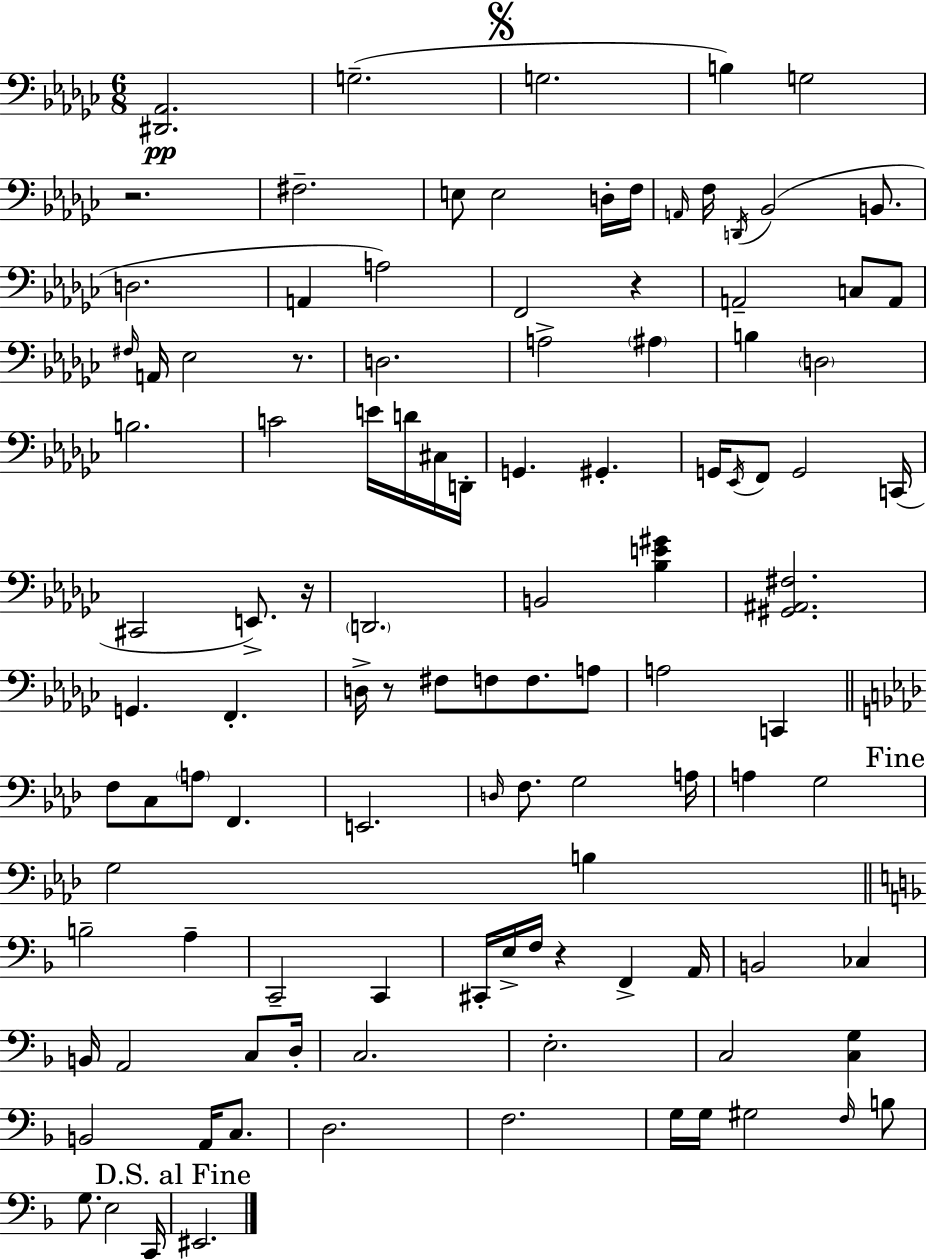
{
  \clef bass
  \numericTimeSignature
  \time 6/8
  \key ees \minor
  <dis, aes,>2.\pp | g2.--( | \mark \markup { \musicglyph "scripts.segno" } g2. | b4) g2 | \break r2. | fis2.-- | e8 e2 d16-. f16 | \grace { a,16 } f16 \acciaccatura { d,16 } bes,2( b,8. | \break d2. | a,4 a2) | f,2 r4 | a,2-- c8 a,8 | \break \grace { fis16 } a,16 ees2 r8. | d2. | a2-> \parenthesize ais4 | b4 \parenthesize d2 | \break b2. | c'2 e'16 d'16 cis16 d,16-. | g,4. gis,4.-. | g,16 \acciaccatura { ees,16 } f,8 g,2 c,16( | \break cis,2 e,8.->) r16 | \parenthesize d,2. | b,2 <bes e' gis'>4 | <gis, ais, fis>2. | \break g,4. f,4.-. | d16-> r8 fis8 f8 f8. a8 | a2 c,4 | \bar "||" \break \key f \minor f8 c8 \parenthesize a8 f,4. | e,2. | \grace { d16 } f8. g2 a16 | a4 g2 | \break \once \override Score.RehearsalMark.break-visibility = #begin-of-line-invisible \once \override Score.RehearsalMark.self-alignment-X = #RIGHT \mark "Fine" g2 b4 | \bar "||" \break \key f \major b2-- a4-- | c,2-- c,4 | cis,16-. e16-> f16 r4 f,4-> a,16 | b,2 ces4 | \break b,16 a,2 c8 d16-. | c2. | e2.-. | c2 <c g>4 | \break b,2 a,16 c8. | d2. | f2. | g16 g16 gis2 \grace { f16 } b8 | \break g8. e2 c,16 | eis,2. | \once \override Score.RehearsalMark.break-visibility = #begin-of-line-invisible \once \override Score.RehearsalMark.self-alignment-X = #RIGHT \mark "D.S. al Fine" \bar "|."
}